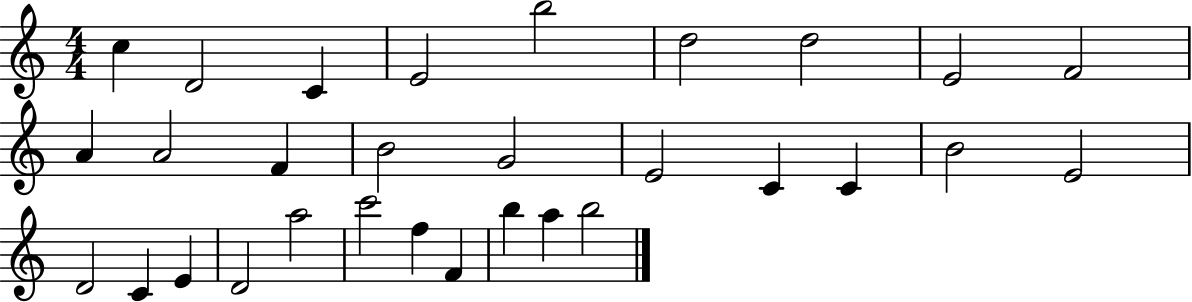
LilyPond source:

{
  \clef treble
  \numericTimeSignature
  \time 4/4
  \key c \major
  c''4 d'2 c'4 | e'2 b''2 | d''2 d''2 | e'2 f'2 | \break a'4 a'2 f'4 | b'2 g'2 | e'2 c'4 c'4 | b'2 e'2 | \break d'2 c'4 e'4 | d'2 a''2 | c'''2 f''4 f'4 | b''4 a''4 b''2 | \break \bar "|."
}